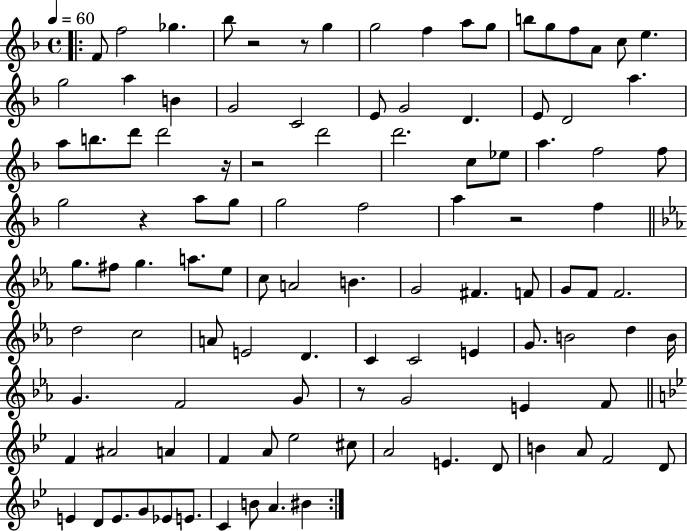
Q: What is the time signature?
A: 4/4